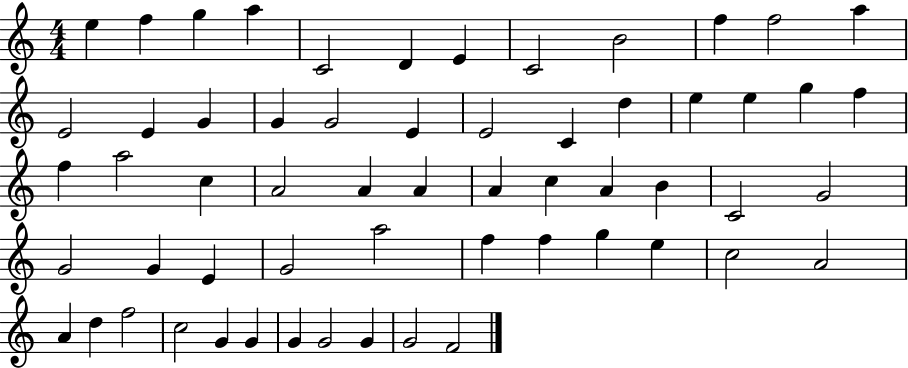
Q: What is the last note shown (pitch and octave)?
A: F4